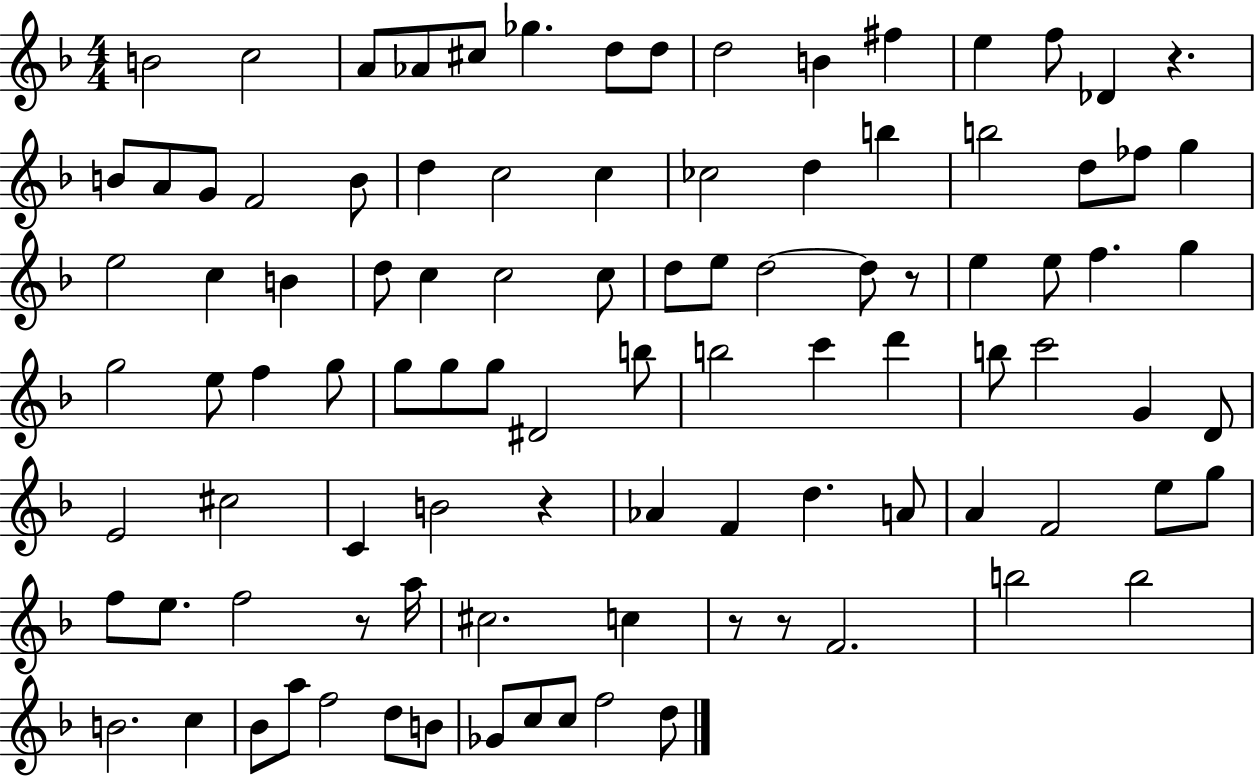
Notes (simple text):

B4/h C5/h A4/e Ab4/e C#5/e Gb5/q. D5/e D5/e D5/h B4/q F#5/q E5/q F5/e Db4/q R/q. B4/e A4/e G4/e F4/h B4/e D5/q C5/h C5/q Cb5/h D5/q B5/q B5/h D5/e Fb5/e G5/q E5/h C5/q B4/q D5/e C5/q C5/h C5/e D5/e E5/e D5/h D5/e R/e E5/q E5/e F5/q. G5/q G5/h E5/e F5/q G5/e G5/e G5/e G5/e D#4/h B5/e B5/h C6/q D6/q B5/e C6/h G4/q D4/e E4/h C#5/h C4/q B4/h R/q Ab4/q F4/q D5/q. A4/e A4/q F4/h E5/e G5/e F5/e E5/e. F5/h R/e A5/s C#5/h. C5/q R/e R/e F4/h. B5/h B5/h B4/h. C5/q Bb4/e A5/e F5/h D5/e B4/e Gb4/e C5/e C5/e F5/h D5/e